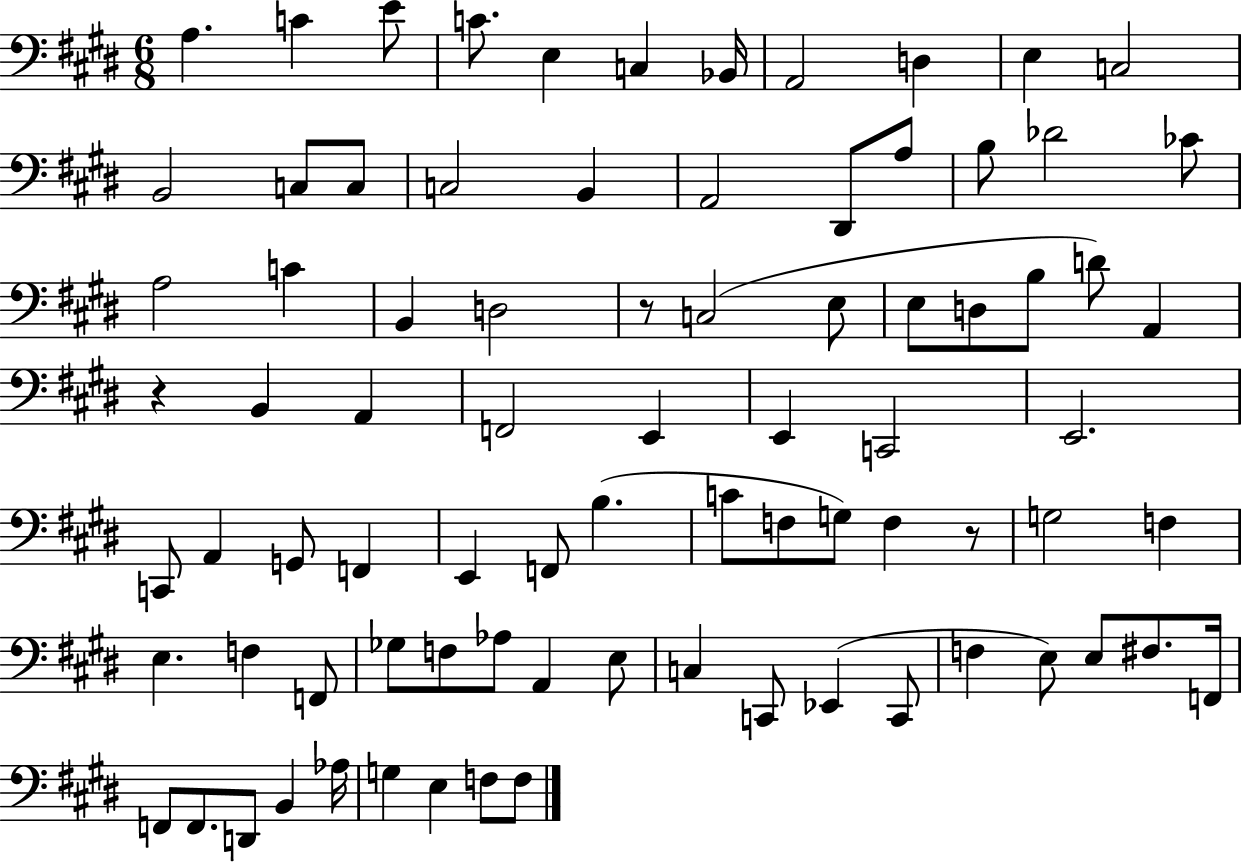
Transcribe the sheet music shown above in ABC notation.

X:1
T:
M:6/8
L:1/8
K:E clef=bass
A,3 =C2 E | =C3/2 E,2 =C,2 _B,,/2 | A,,4 =D,2 | E,2 =C,4 |
B,,4 =C, =C, | =C,4 B,,2 | A,,4 D,, A, | B, _D4 _C |
A,4 =C2 | B,,2 =D,4 | z (=C,4 E, | E, =D, B, =D) A,,2 |
z2 B,,2 A,,2 | =F,,4 E,,2 | E,,2 =C,,4 | E,,6 |
=C,, A,,2 =G,, =F,,2 | E,,2 =F,, (B,3 | =C =F, =G,) =F,2 z | =G,4 =F,2 |
E,3 =F,2 =F,, | _G, =F, _A, =A,,2 E, | =C,2 =C,, (_E,,2 =C,, | =F,2 E,) E, ^F,3/2 =F,,/2 |
=F,, =F,,3/2 =D,, B,,2 _A,/2 | =G,2 E,2 =F, =F, |]